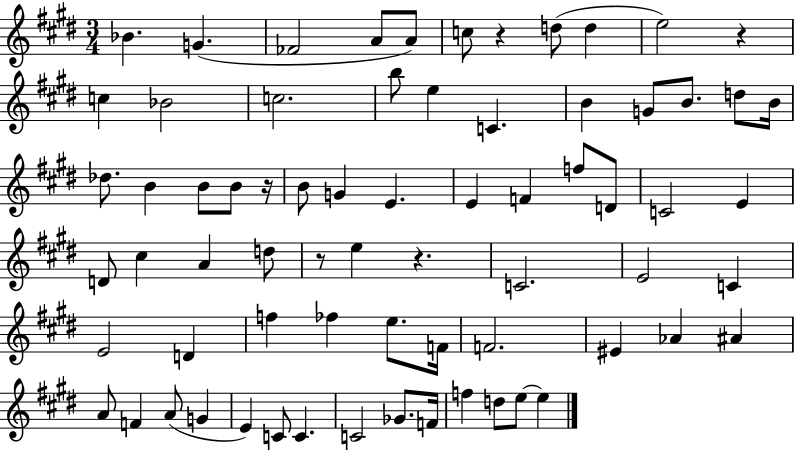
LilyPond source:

{
  \clef treble
  \numericTimeSignature
  \time 3/4
  \key e \major
  bes'4. g'4.( | fes'2 a'8 a'8) | c''8 r4 d''8( d''4 | e''2) r4 | \break c''4 bes'2 | c''2. | b''8 e''4 c'4. | b'4 g'8 b'8. d''8 b'16 | \break des''8. b'4 b'8 b'8 r16 | b'8 g'4 e'4. | e'4 f'4 f''8 d'8 | c'2 e'4 | \break d'8 cis''4 a'4 d''8 | r8 e''4 r4. | c'2. | e'2 c'4 | \break e'2 d'4 | f''4 fes''4 e''8. f'16 | f'2. | eis'4 aes'4 ais'4 | \break a'8 f'4 a'8( g'4 | e'4) c'8 c'4. | c'2 ges'8. f'16 | f''4 d''8 e''8~ e''4 | \break \bar "|."
}